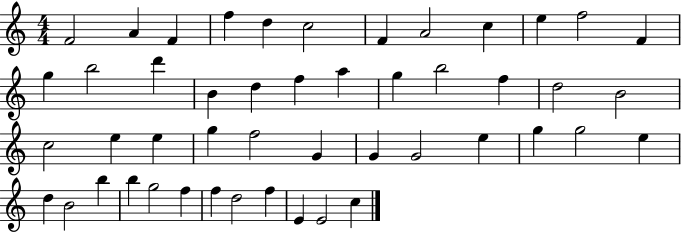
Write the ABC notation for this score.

X:1
T:
M:4/4
L:1/8
K:C
F4 A2 F2 | f2 d2 c4 | F2 A4 c2 | e2 f4 F2 |
g2 b4 d'2 | B2 d2 f2 a2 | g2 b4 f2 | d4 B4 |
c4 e2 e2 | g2 f4 G2 | G2 G4 e2 | g2 g4 e2 |
d2 B4 b2 | b2 g4 f2 | f2 d4 f2 | E2 E4 c2 |]